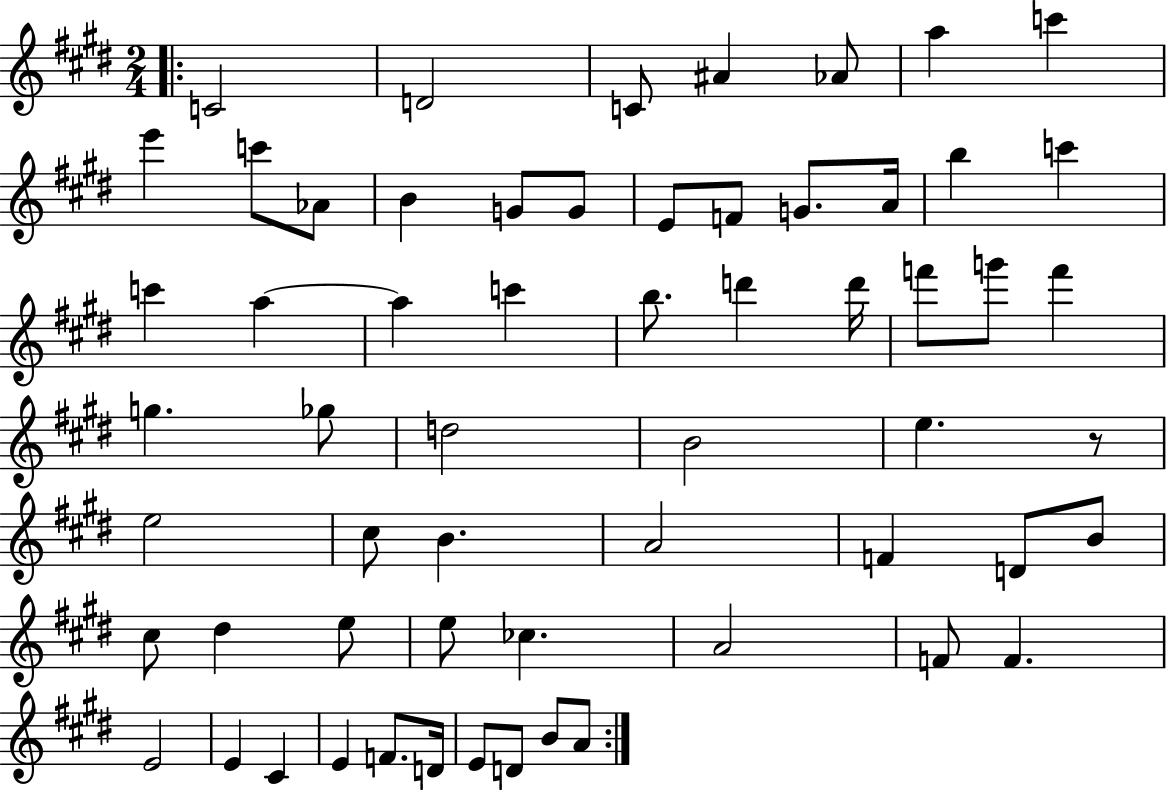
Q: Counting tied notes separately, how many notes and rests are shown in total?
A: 60